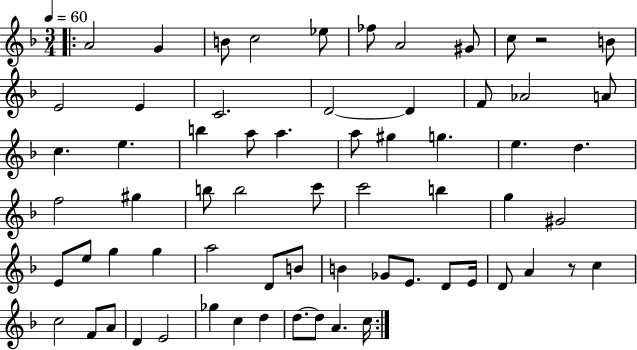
X:1
T:
M:3/4
L:1/8
Q:1/4=60
K:F
|: A4 G2 | =B c4 _e | _f A4 ^G | c z4 =B |
E4 E2 | C6 | D4- D2 | F _A4 =A |
c3 e3 | =b2 a a3 | a ^g2 =g3 | e3 d3 |
f4 ^g2 | =b =b4 c' | c'4 =b2 | g2 ^G4 |
E e g2 g2 | a4 D =B | =B2 _G E3/2 D E/2 | D A2 z c2 |
c4 F A | D2 E4 | _g2 c2 d2 | d3/2- d A3 c/2 :|